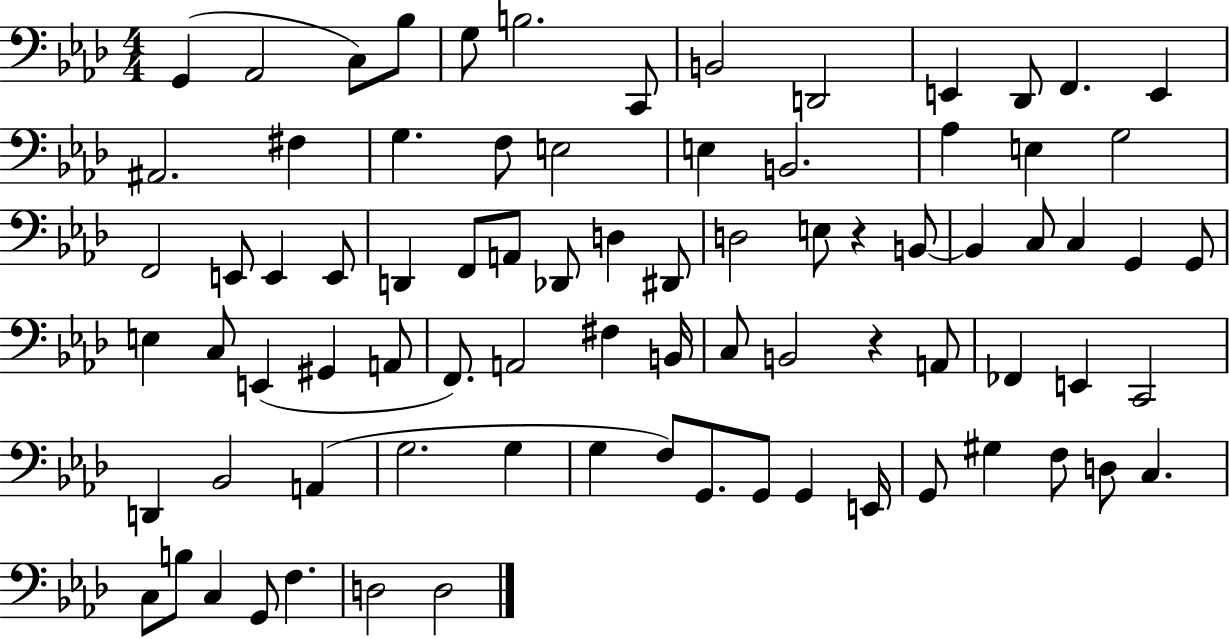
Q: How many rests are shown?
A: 2